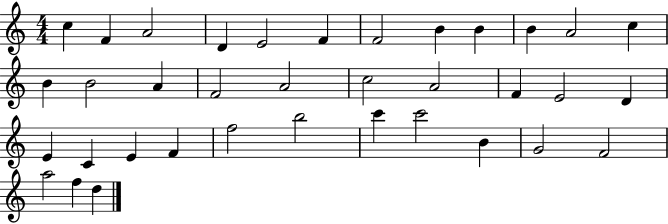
C5/q F4/q A4/h D4/q E4/h F4/q F4/h B4/q B4/q B4/q A4/h C5/q B4/q B4/h A4/q F4/h A4/h C5/h A4/h F4/q E4/h D4/q E4/q C4/q E4/q F4/q F5/h B5/h C6/q C6/h B4/q G4/h F4/h A5/h F5/q D5/q